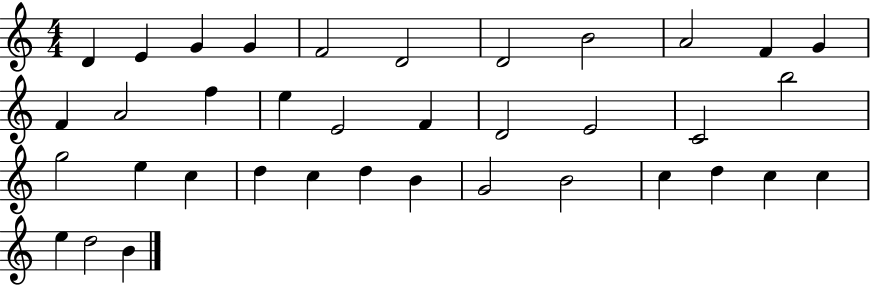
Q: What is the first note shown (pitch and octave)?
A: D4